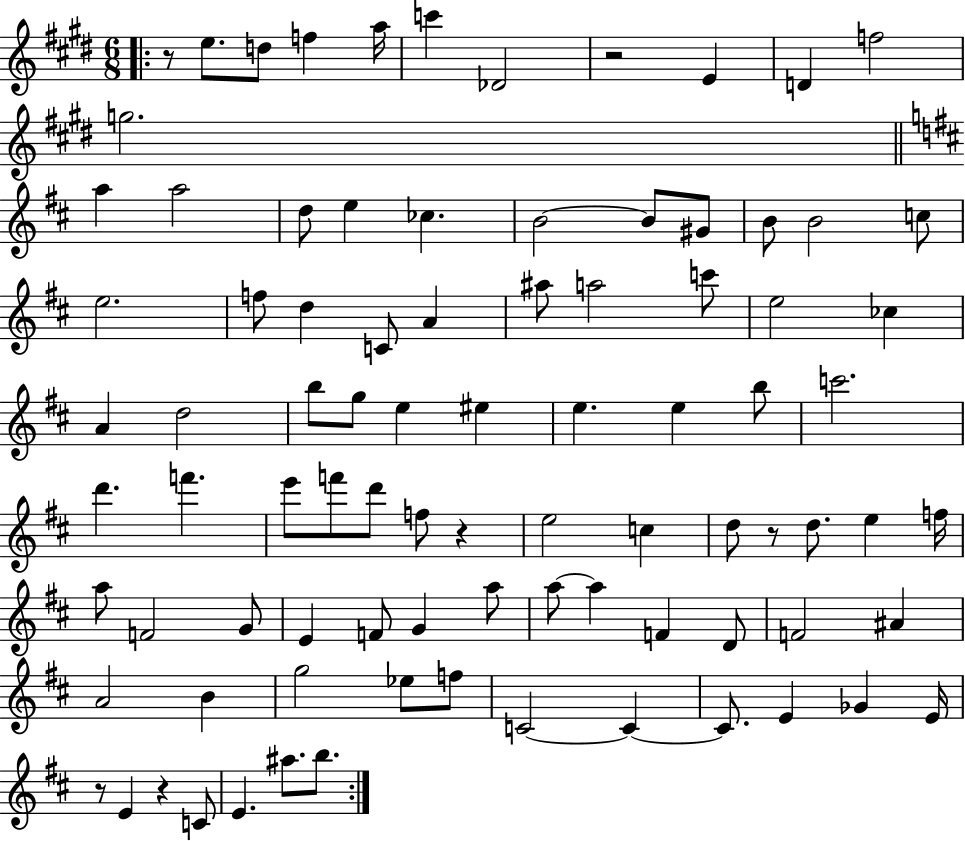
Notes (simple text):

R/e E5/e. D5/e F5/q A5/s C6/q Db4/h R/h E4/q D4/q F5/h G5/h. A5/q A5/h D5/e E5/q Cb5/q. B4/h B4/e G#4/e B4/e B4/h C5/e E5/h. F5/e D5/q C4/e A4/q A#5/e A5/h C6/e E5/h Cb5/q A4/q D5/h B5/e G5/e E5/q E#5/q E5/q. E5/q B5/e C6/h. D6/q. F6/q. E6/e F6/e D6/e F5/e R/q E5/h C5/q D5/e R/e D5/e. E5/q F5/s A5/e F4/h G4/e E4/q F4/e G4/q A5/e A5/e A5/q F4/q D4/e F4/h A#4/q A4/h B4/q G5/h Eb5/e F5/e C4/h C4/q C4/e. E4/q Gb4/q E4/s R/e E4/q R/q C4/e E4/q. A#5/e. B5/e.